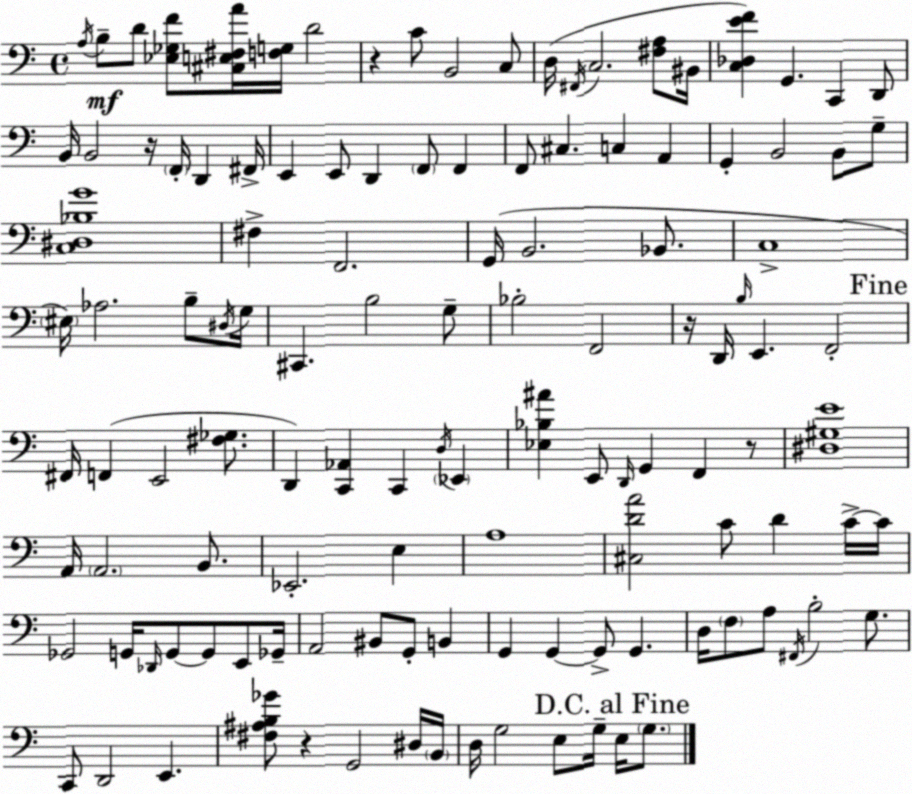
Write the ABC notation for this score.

X:1
T:
M:C
L:1/8
K:Am clef=bass
{/A,/2} !mf!!tenuto!B, D [_E,_G,F] [^C,=E,^F,A]/2 [=F,=G,]/2 D4 | z2 C B,,4 C, | (D,/2 {/^F,,/2} C,6 [^F,A,] ^B,,/2 | [C,_D,EF]2) G,,3 C,,2 =D,, |
B,,/2 B,,4 z/2 .F,,/2 D,,2 !accent!^F,,/2 | E,,2 E,, D,,2 F,, F,,2 | F,, ^C,3 =C,2 A,,2 | .G,,2 B,,4 B,, !tenuto!G, |
[C,^D,_B,G]8 | !accent!^F,2 =F,,6 | (G,,/2 B,,6 _B,,3/2 | !accent!C,8 |
^E,/2) _A,6 !tenuto!B, {/^D,/2} G,/2 | ^C,,3 B,4 !tenuto!G, | ._B,4 F,,4 | z/2 D,,/2 {B,/2} E,,3 .F,,4 "^Fine"|
^F,,/2 (=F,,2 E,,4 [^F,_G,]3/2 | D,,2) [C,,_A,,]2 C,,2 {/D,/2} _E,,2 | [_E,_B,^A]2 =E,, {D,,/2} G,,2 F,,2 z | [^D,^G,E]8 |
A,,/2 A,,6 B,,3/2 | ._E,,6 =E,2 | A,8 | [^C,DA]4 =C D2 !accent!=C/2- =C/2 |
_G,,4 =G,,/2 {_D,,/2} =G,,- =G,, E,, !tenuto!_G,,/2 | A,,4 ^B,, .G,, =B,,2 | G,,2 G,,2- !accent!G,, G,,3 | D,/2 F, A, {/^F,,/2} .B,4 G,3/2 |
C,, D,,4 E,,3 | [^F,^A,B,_G] z2 =G,,4 ^D,/2 B,,/2 | D,/2 G,4 E, !tenuto!G,/2 E,/2 G,3/2 "^D.C. al Fine"|]